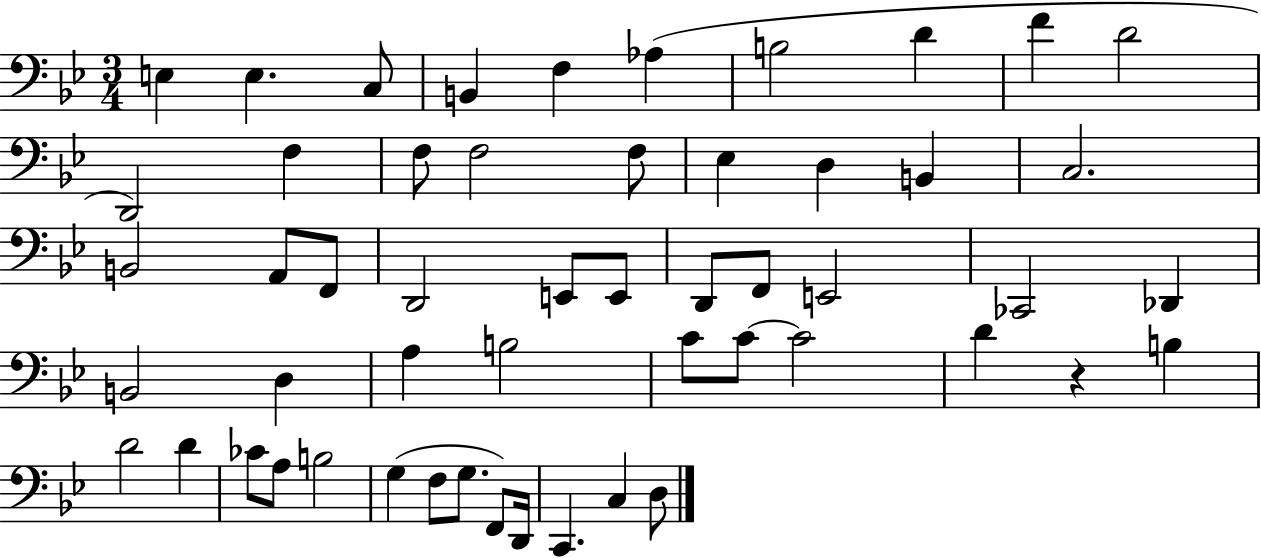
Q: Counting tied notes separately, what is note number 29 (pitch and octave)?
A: Cb2